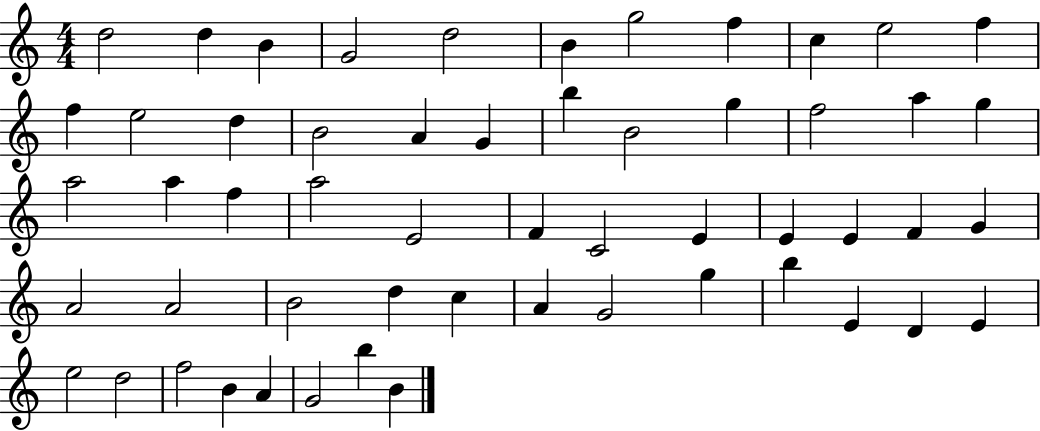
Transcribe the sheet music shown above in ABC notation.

X:1
T:
M:4/4
L:1/8
K:C
d4 d2 B2 | G4 d4 | B2 g4 f2 | c2 e4 f2 |
f2 e4 d2 | B4 A2 G2 | b2 B4 g2 | f4 a2 g2 |
a4 a2 f2 | a4 E4 | F2 C4 E2 | E2 E2 F2 G2 |
A4 A4 | B4 d2 c2 | A2 G4 g2 | b2 E2 D2 E2 |
e4 d4 | f4 B2 A2 | G4 b2 B2 |]